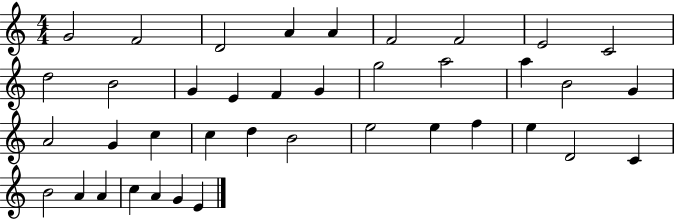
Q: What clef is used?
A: treble